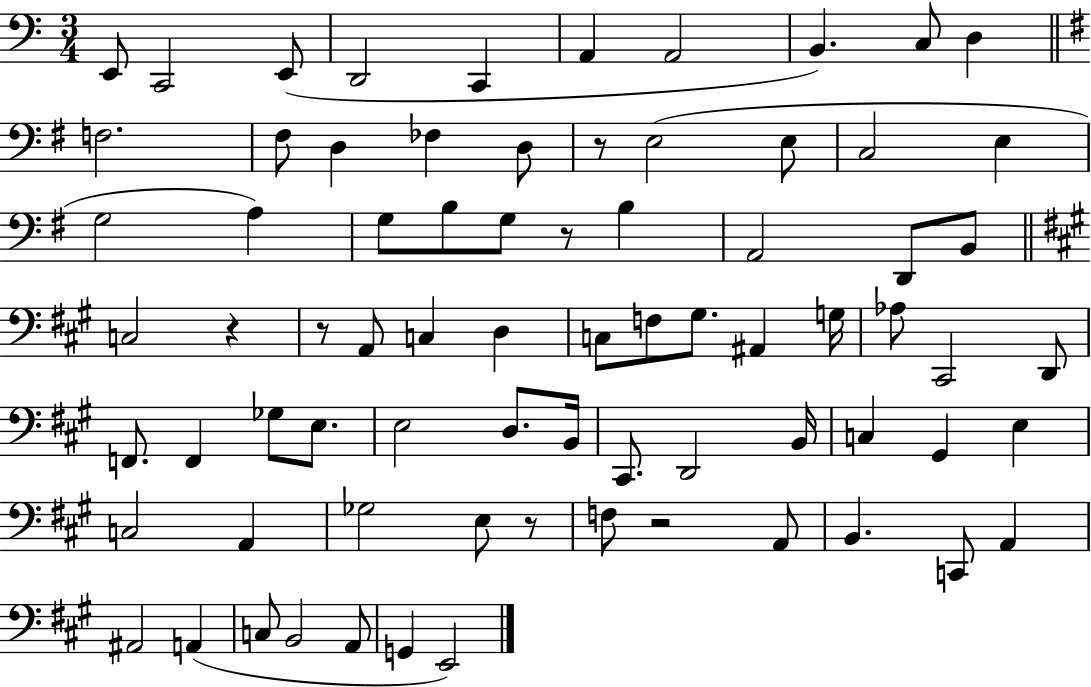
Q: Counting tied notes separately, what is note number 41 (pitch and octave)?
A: F2